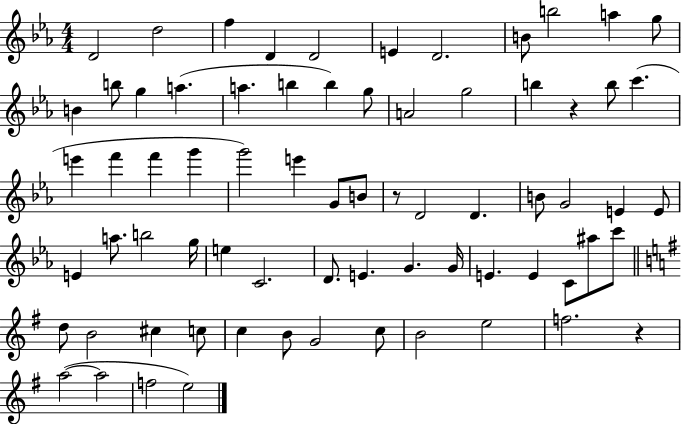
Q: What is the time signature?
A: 4/4